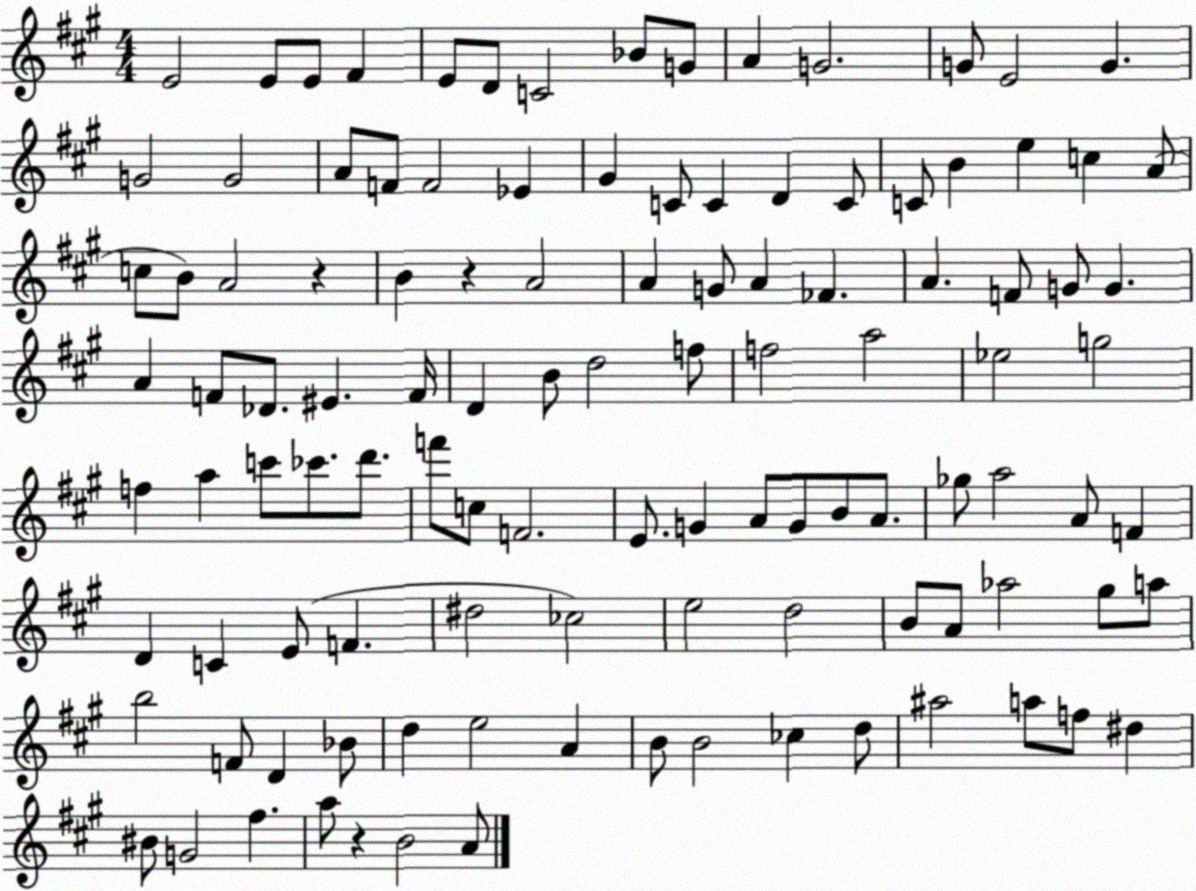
X:1
T:
M:4/4
L:1/8
K:A
E4 E E F2 | E D =C4 _B =G | A2 =G6 | =G E4 =G3 |
=G4 =G4 | A =F =F4 _E2 | G2 =C =C2 D2 =C | =C B2 e2 =c2 (A |
=c B) A4 z2 | B2 z2 A4 | A2 =G A2 _F3 | A3 =F =G =G3 |
A2 =F _D3/2 ^E3 =F/2 | D2 B d4 =f | =f4 a4 | _e4 =g4 |
=f2 a2 =c' _c'3/2 d'3/2 | =f' =c =F6 | E3/2 =G2 A =G B A3/2 | _g a4 A =F2 |
D2 =C2 (E =F3 | ^d4 _c4) | e4 d4 | B A _a4 g =a |
b4 =F D2 _B | d2 e4 A2 | B B4 _c2 d | ^a4 =a =f ^d2 |
^B =G4 f3 | a z2 B4 A |]